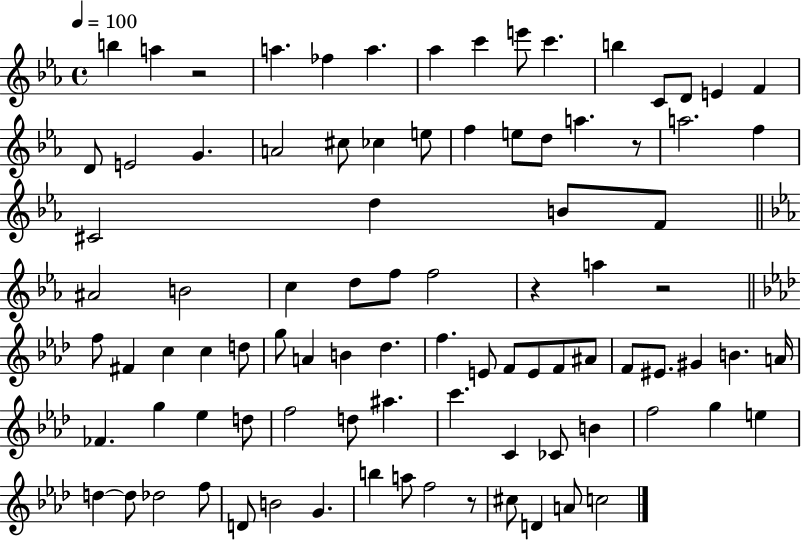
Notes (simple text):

B5/q A5/q R/h A5/q. Fb5/q A5/q. Ab5/q C6/q E6/e C6/q. B5/q C4/e D4/e E4/q F4/q D4/e E4/h G4/q. A4/h C#5/e Cb5/q E5/e F5/q E5/e D5/e A5/q. R/e A5/h. F5/q C#4/h D5/q B4/e F4/e A#4/h B4/h C5/q D5/e F5/e F5/h R/q A5/q R/h F5/e F#4/q C5/q C5/q D5/e G5/e A4/q B4/q Db5/q. F5/q. E4/e F4/e E4/e F4/e A#4/e F4/e E#4/e. G#4/q B4/q. A4/s Fb4/q. G5/q Eb5/q D5/e F5/h D5/e A#5/q. C6/q. C4/q Cb4/e B4/q F5/h G5/q E5/q D5/q D5/e Db5/h F5/e D4/e B4/h G4/q. B5/q A5/e F5/h R/e C#5/e D4/q A4/e C5/h